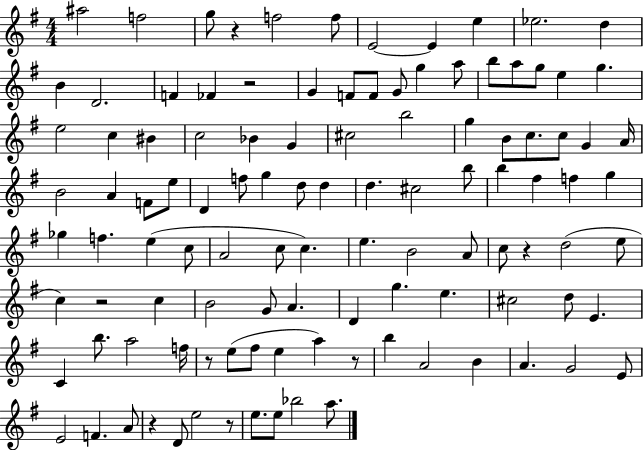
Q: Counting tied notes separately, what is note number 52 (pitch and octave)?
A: B5